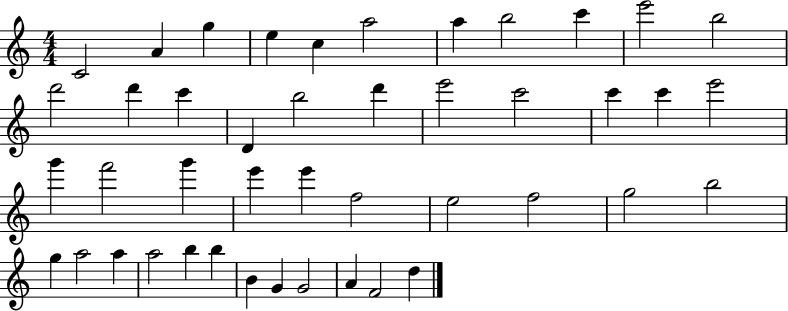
X:1
T:
M:4/4
L:1/8
K:C
C4 A2 g2 | e2 c2 a4 | a2 b4 c'2 | e'4 b4 |
d'4 d'2 c'2 | D2 b4 d'2 | e'4 c'4 | c'2 c'2 e'4 |
g'2 f'4 g'2 | e'2 e'2 f4 | e4 f4 | g4 b4 |
g2 a4 a2 | a4 b2 b2 | B2 G2 G4 | A2 F4 d2 |]